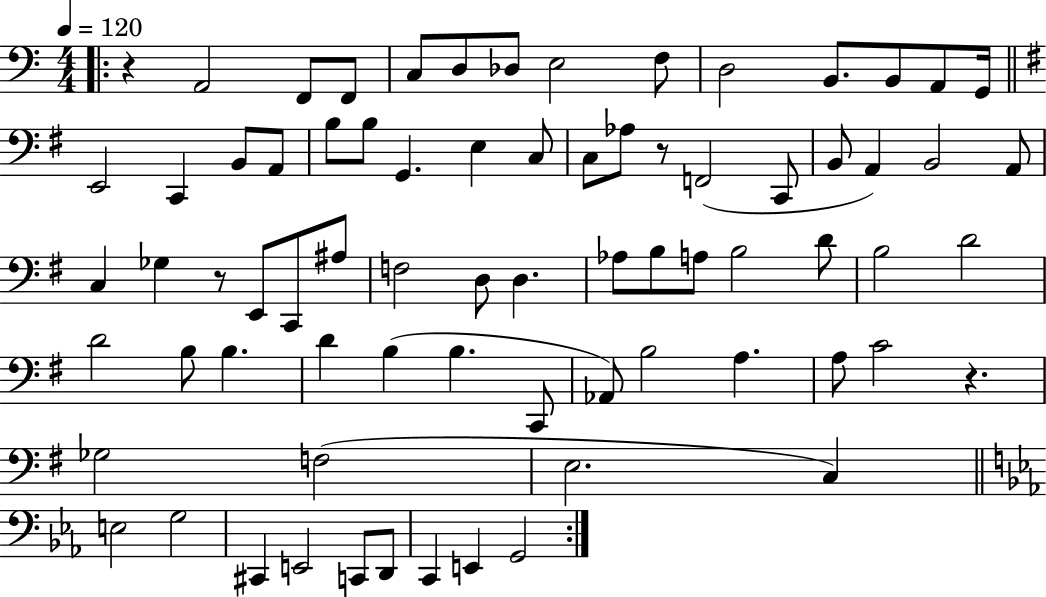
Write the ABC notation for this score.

X:1
T:
M:4/4
L:1/8
Q:1/4=120
K:C clef=bass
|: z2 A,,4 F,, F,, | C, D, _D, E,4 F, | D,4 B,,3/2 B,, A,, G,,/2 ||
K:G clef=bass
E,,4 C,,2 B,, A,, | B, B, G,,3 E,2 C, | C, _A, z (=F,,4 C,, | B,, A,,2) B,,4 A,, |
C,2 _G,2 z E,, C,, ^A, | =F,4 D, D,3 | _A, B, =A, B,4 D | B,4 D4 |
D4 B, B,3 | D2 (B,2 B,3 C,, | _A,,) B,4 =A,3 | A, C4 z3 |
_G,4 (=F,4 | E,6 C,2) ||
K:Cm clef=bass
=E,4 G,4 | ^C,,2 =E,,4 =C,, D,, | C,,2 =E,,2 G,,4 :|